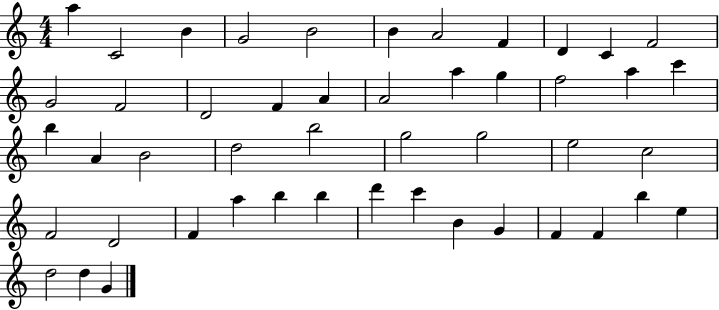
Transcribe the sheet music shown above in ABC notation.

X:1
T:
M:4/4
L:1/8
K:C
a2 C4 B2 | G4 B4 | B2 A4 F2 | D2 C2 F4 |
G4 F4 | D4 F2 A2 | A4 a2 g2 | f4 a2 c'2 |
b2 A2 B4 | d4 b4 | g4 g4 | e4 c4 |
F4 D4 | F2 a2 b2 b2 | d'2 c'2 B2 G2 | F2 F2 b2 e2 |
d4 d2 G2 |]